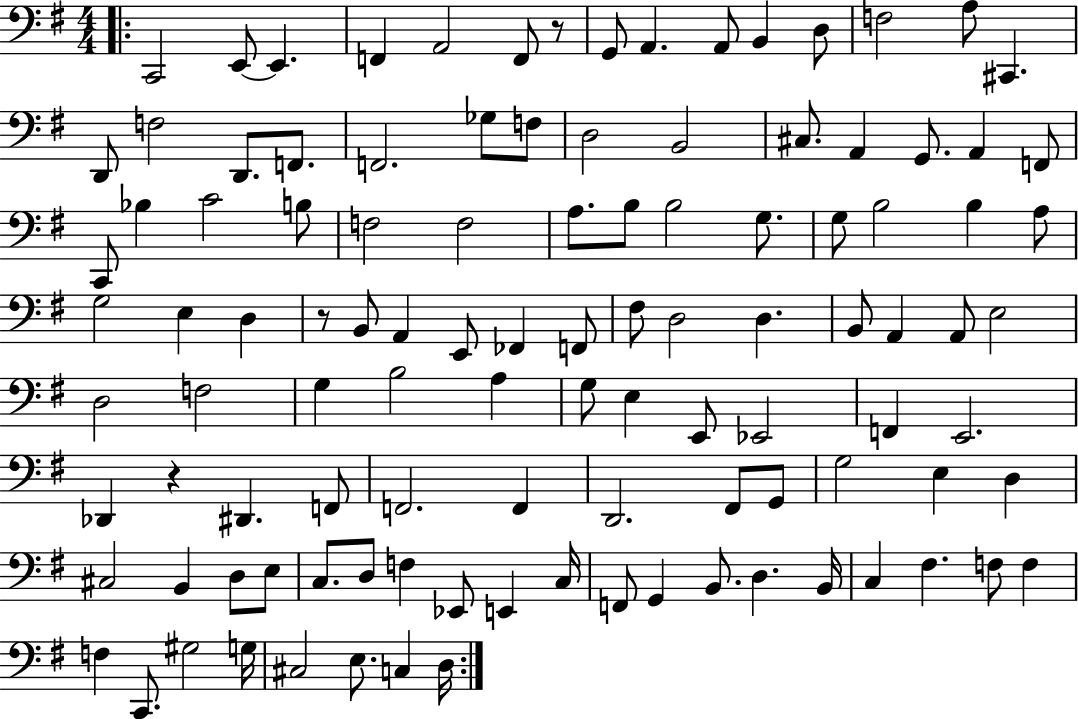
C2/h E2/e E2/q. F2/q A2/h F2/e R/e G2/e A2/q. A2/e B2/q D3/e F3/h A3/e C#2/q. D2/e F3/h D2/e. F2/e. F2/h. Gb3/e F3/e D3/h B2/h C#3/e. A2/q G2/e. A2/q F2/e C2/e Bb3/q C4/h B3/e F3/h F3/h A3/e. B3/e B3/h G3/e. G3/e B3/h B3/q A3/e G3/h E3/q D3/q R/e B2/e A2/q E2/e Fb2/q F2/e F#3/e D3/h D3/q. B2/e A2/q A2/e E3/h D3/h F3/h G3/q B3/h A3/q G3/e E3/q E2/e Eb2/h F2/q E2/h. Db2/q R/q D#2/q. F2/e F2/h. F2/q D2/h. F#2/e G2/e G3/h E3/q D3/q C#3/h B2/q D3/e E3/e C3/e. D3/e F3/q Eb2/e E2/q C3/s F2/e G2/q B2/e. D3/q. B2/s C3/q F#3/q. F3/e F3/q F3/q C2/e. G#3/h G3/s C#3/h E3/e. C3/q D3/s